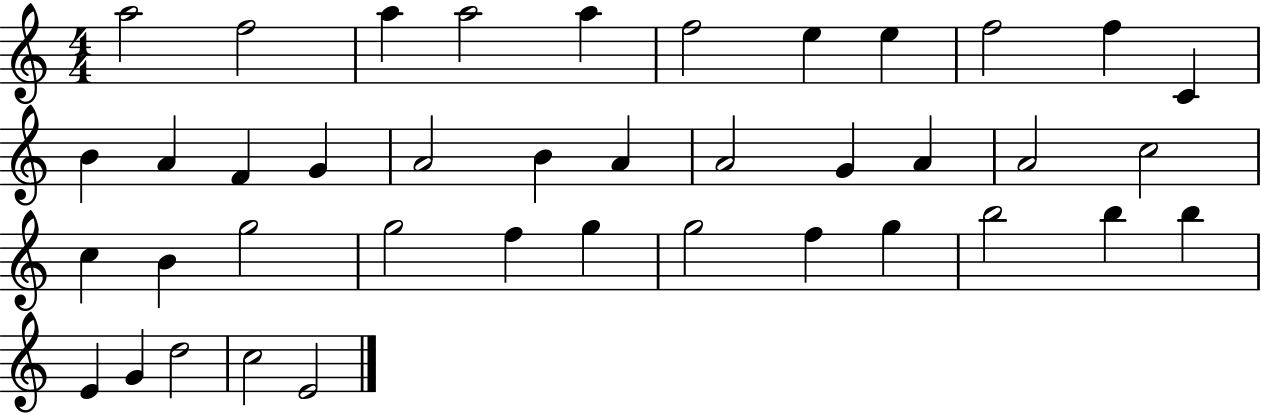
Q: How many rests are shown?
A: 0